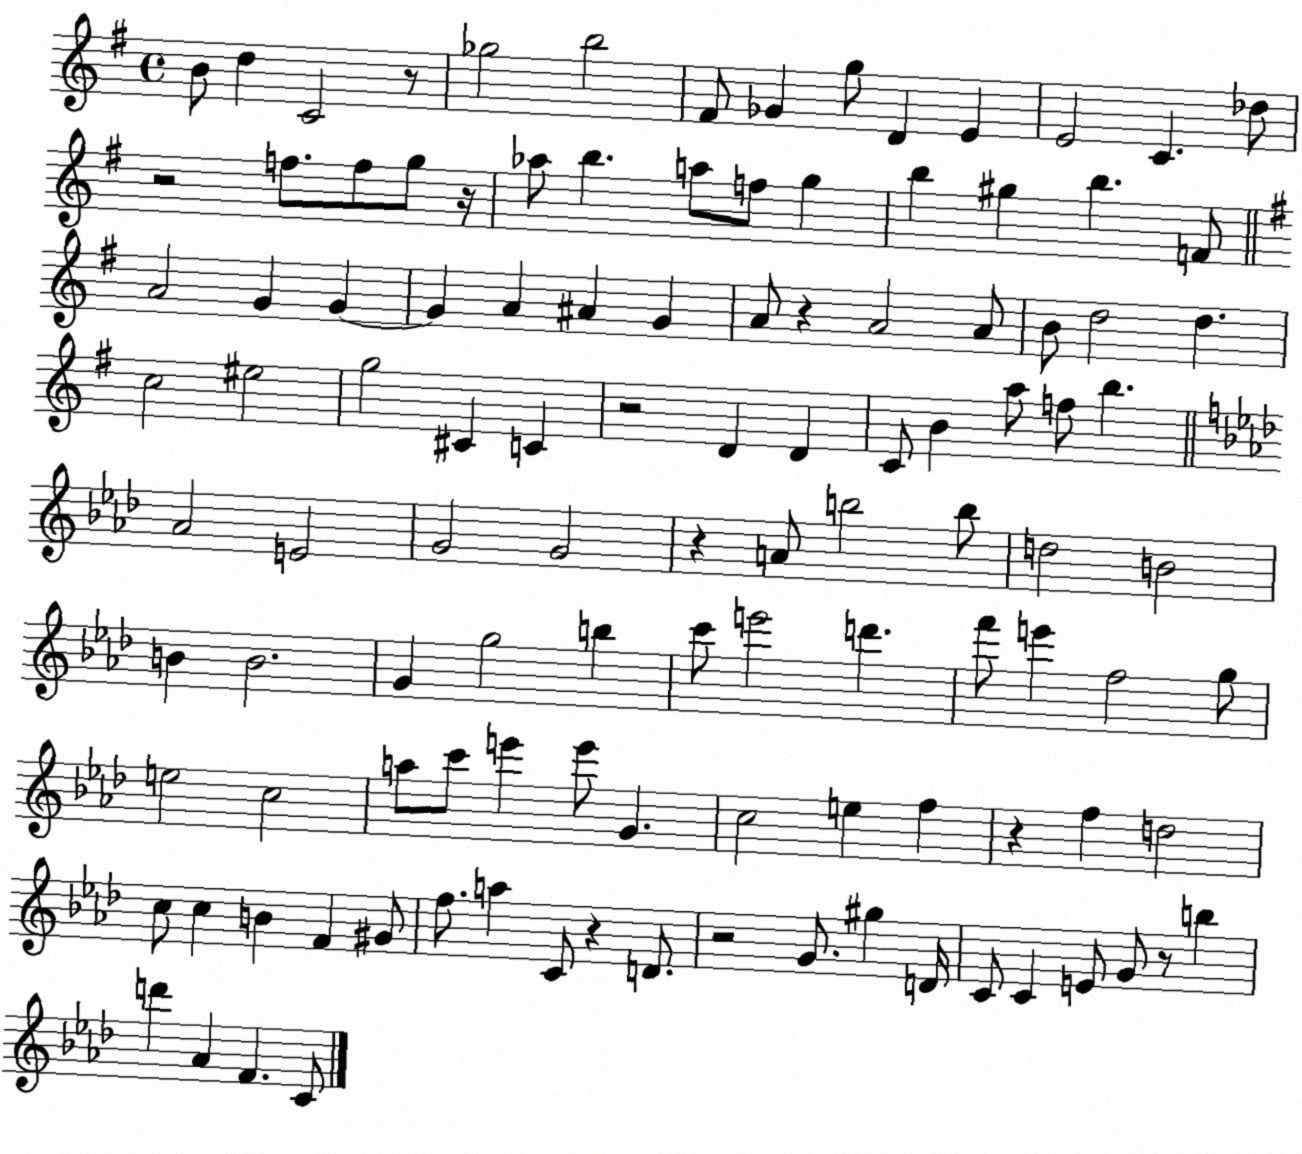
X:1
T:
M:C
L:1/8
K:G
B d2 C4 z | _g4 b4 | F _G2 =g D2 E2 | E4 C3 _d |
z4 =f3/2 =f g z/2 | _a b3 =a =f g2 | b2 ^g2 b3 =F ||
K:G
A4 G2 G2- | G2 A2 ^A2 G2 | A z2 A4 A | B d4 d3 |
c4 ^e4 | g4 ^C2 =C2 | z4 D2 D2 | C B2 a =f b3 ||
K:Fm
A4 =E4 | G4 G4 | z2 =A =b4 =b | =d4 =B4 |
=B2 =B6 | G2 g4 =b2 | c' =e'4 =d'3 | f' =e'2 f4 g |
=e4 c4 | =a c' =e'2 =e' G3 | c4 =e2 f2 | z2 f2 =d4 |
c c2 =B2 F2 ^G | f3/2 =a2 C z2 =D3/2 | z4 G3/2 ^g2 =D/2 | C C2 =E G z =b2 |
=d'2 A2 F3 C |]